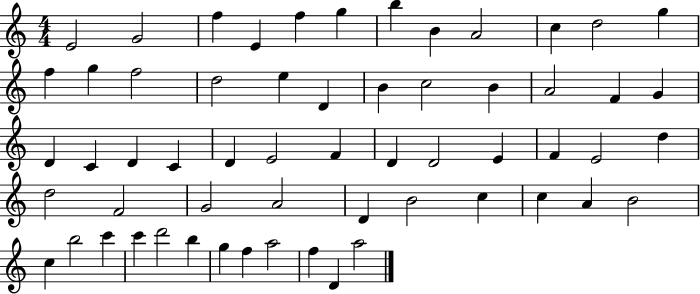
{
  \clef treble
  \numericTimeSignature
  \time 4/4
  \key c \major
  e'2 g'2 | f''4 e'4 f''4 g''4 | b''4 b'4 a'2 | c''4 d''2 g''4 | \break f''4 g''4 f''2 | d''2 e''4 d'4 | b'4 c''2 b'4 | a'2 f'4 g'4 | \break d'4 c'4 d'4 c'4 | d'4 e'2 f'4 | d'4 d'2 e'4 | f'4 e'2 d''4 | \break d''2 f'2 | g'2 a'2 | d'4 b'2 c''4 | c''4 a'4 b'2 | \break c''4 b''2 c'''4 | c'''4 d'''2 b''4 | g''4 f''4 a''2 | f''4 d'4 a''2 | \break \bar "|."
}